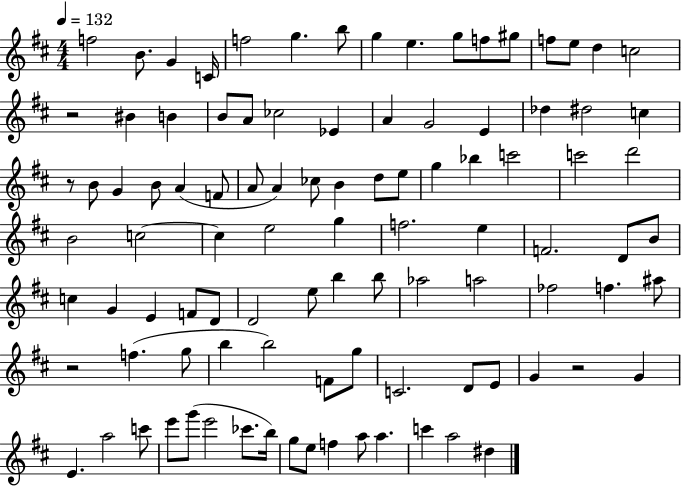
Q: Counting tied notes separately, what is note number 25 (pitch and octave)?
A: E4